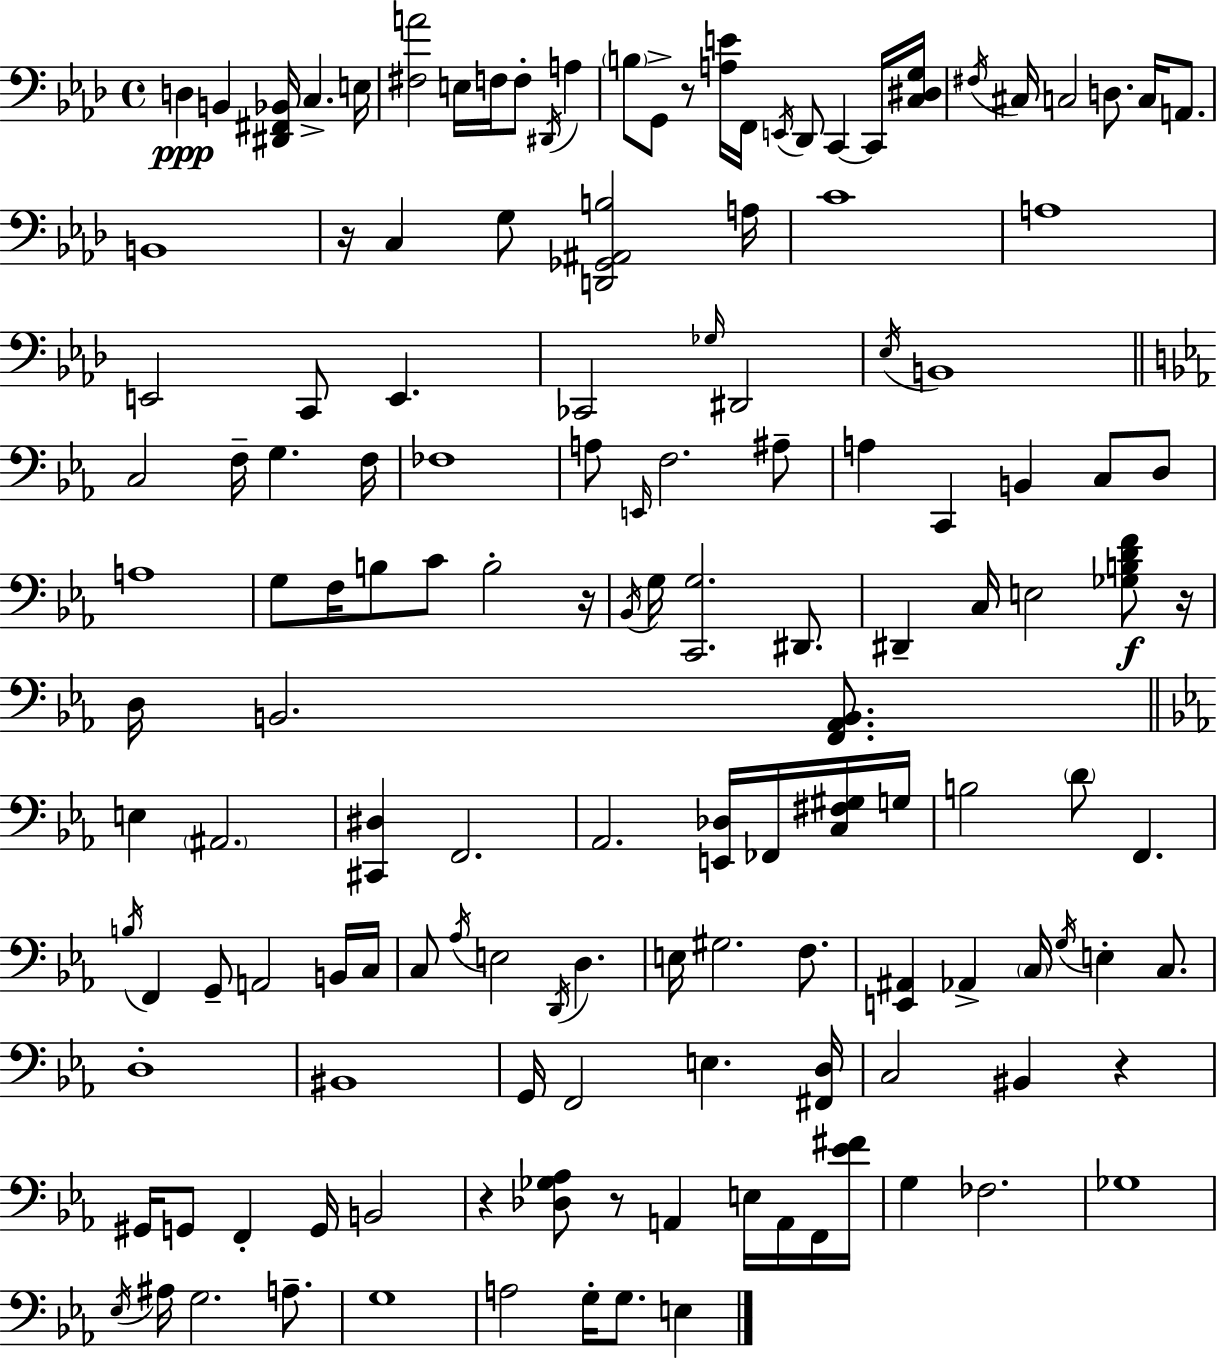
{
  \clef bass
  \time 4/4
  \defaultTimeSignature
  \key f \minor
  d4\ppp b,4 <dis, fis, bes,>16 c4.-> e16 | <fis a'>2 e16 f16 f8-. \acciaccatura { dis,16 } a4 | \parenthesize b8 g,8-> r8 <a e'>16 f,16 \acciaccatura { e,16 } des,8 c,4~ c,16 <c dis g>16 | \acciaccatura { fis16 } cis16 c2 d8. c16 a,8. | \break b,1 | r16 c4 g8 <d, ges, ais, b>2 a16 | c'1 | a1 | \break e,2 c,8 e,4. | ces,2 \grace { ges16 } dis,2 | \acciaccatura { ees16 } b,1 | \bar "||" \break \key ees \major c2 f16-- g4. f16 | fes1 | a8 \grace { e,16 } f2. ais8-- | a4 c,4 b,4 c8 d8 | \break a1 | g8 f16 b8 c'8 b2-. r16 | \acciaccatura { bes,16 } g16 <c, g>2. dis,8. | dis,4-- c16 e2 <ges b d' f'>8\f r16 | \break d16 b,2. <f, aes, b,>8. | \bar "||" \break \key ees \major e4 \parenthesize ais,2. | <cis, dis>4 f,2. | aes,2. <e, des>16 fes,16 <c fis gis>16 g16 | b2 \parenthesize d'8 f,4. | \break \acciaccatura { b16 } f,4 g,8-- a,2 b,16 c16 | c8 \acciaccatura { aes16 } e2 \acciaccatura { d,16 } d4. | e16 gis2. f8. | <e, ais,>4 aes,4-> \parenthesize c16 \acciaccatura { g16 } e4-. c8. | \break d1-. | bis,1 | g,16 f,2 e4. <fis, d>16 | c2 bis,4 r4 | \break gis,16 g,8 f,4-. g,16 b,2 | r4 <des ges aes>8 r8 a,4 e16 a,16 f,16 <ees' fis'>16 | g4 fes2. | ges1 | \break \acciaccatura { ees16 } ais16 g2. a8.-- | g1 | a2 g16-. g8. e4 | \bar "|."
}